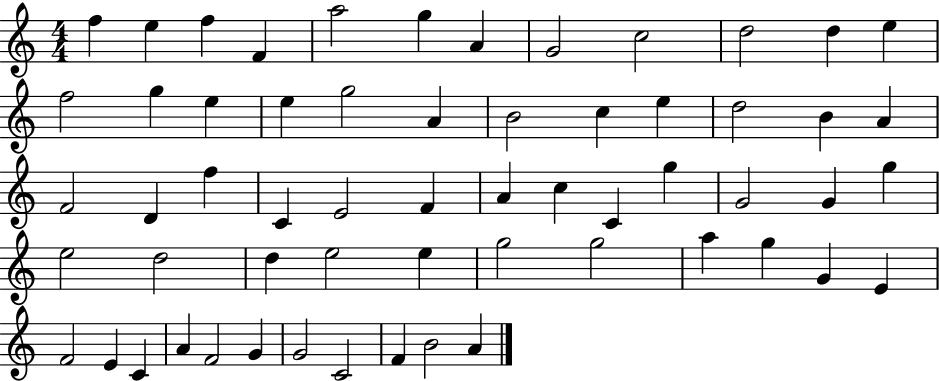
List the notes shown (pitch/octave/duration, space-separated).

F5/q E5/q F5/q F4/q A5/h G5/q A4/q G4/h C5/h D5/h D5/q E5/q F5/h G5/q E5/q E5/q G5/h A4/q B4/h C5/q E5/q D5/h B4/q A4/q F4/h D4/q F5/q C4/q E4/h F4/q A4/q C5/q C4/q G5/q G4/h G4/q G5/q E5/h D5/h D5/q E5/h E5/q G5/h G5/h A5/q G5/q G4/q E4/q F4/h E4/q C4/q A4/q F4/h G4/q G4/h C4/h F4/q B4/h A4/q